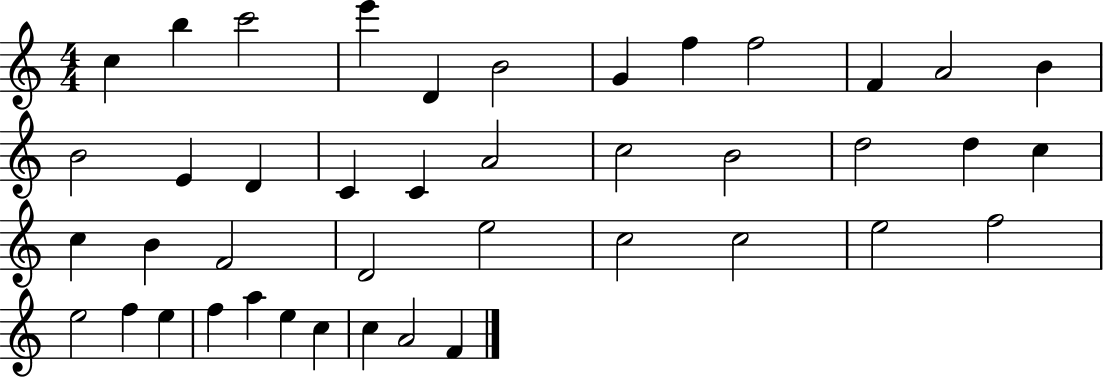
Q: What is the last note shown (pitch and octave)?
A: F4